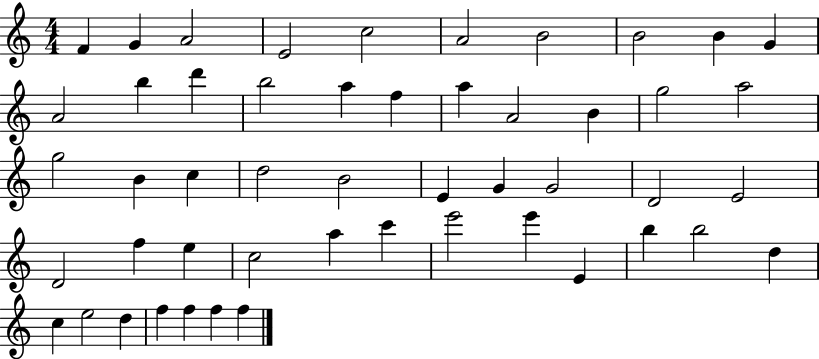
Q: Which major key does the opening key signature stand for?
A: C major